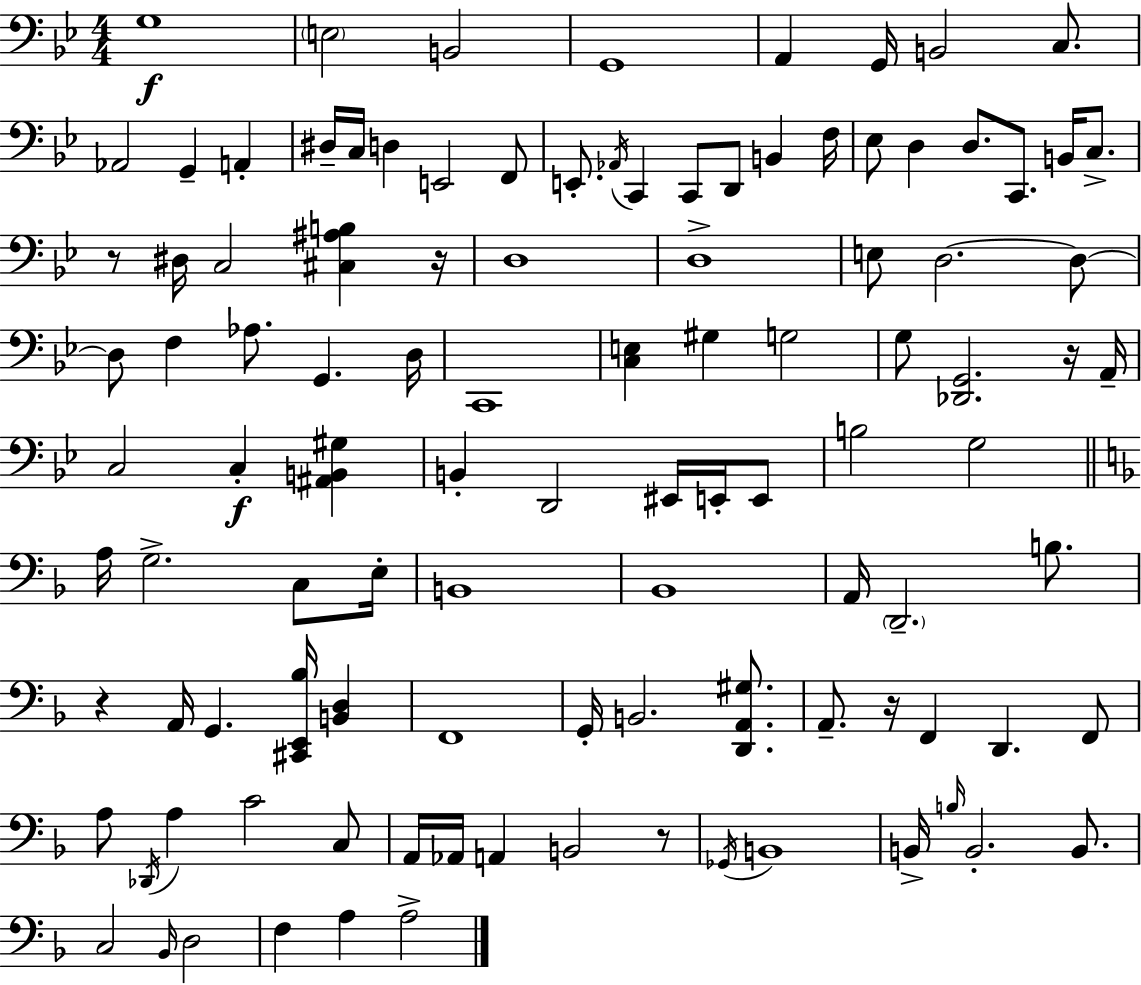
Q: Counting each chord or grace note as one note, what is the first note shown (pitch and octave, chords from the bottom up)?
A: G3